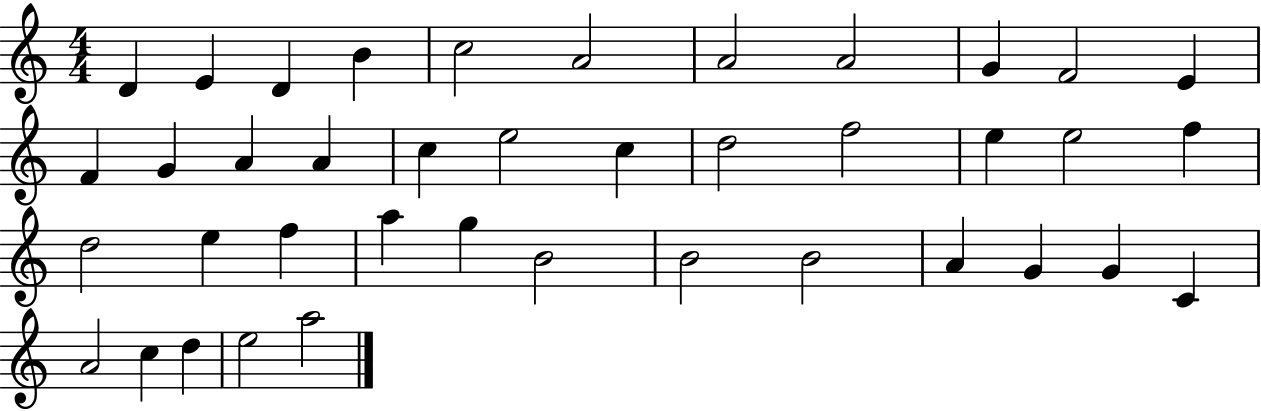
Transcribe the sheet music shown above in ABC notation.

X:1
T:
M:4/4
L:1/8
K:C
D2 E2 D2 B2 | c4 A4 | A4 A4 | G2 F4 E2 |
F2 G2 A2 A2 | c2 e4 c2 | d4 f4 | e2 e4 f2 |
d4 e2 f2 | a2 g2 B4 | B4 B4 | A2 G2 G2 C2 |
A4 c2 d2 | e4 a4 |]